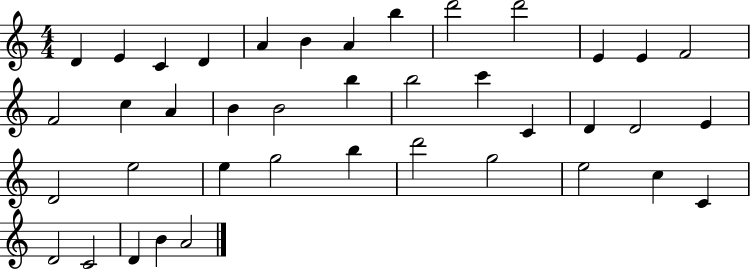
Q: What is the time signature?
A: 4/4